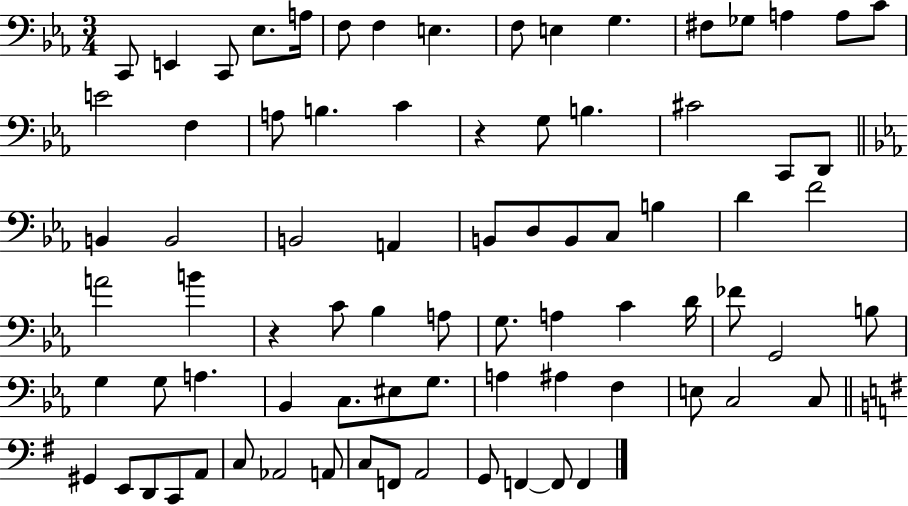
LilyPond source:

{
  \clef bass
  \numericTimeSignature
  \time 3/4
  \key ees \major
  c,8 e,4 c,8 ees8. a16 | f8 f4 e4. | f8 e4 g4. | fis8 ges8 a4 a8 c'8 | \break e'2 f4 | a8 b4. c'4 | r4 g8 b4. | cis'2 c,8 d,8 | \break \bar "||" \break \key ees \major b,4 b,2 | b,2 a,4 | b,8 d8 b,8 c8 b4 | d'4 f'2 | \break a'2 b'4 | r4 c'8 bes4 a8 | g8. a4 c'4 d'16 | fes'8 g,2 b8 | \break g4 g8 a4. | bes,4 c8. eis8 g8. | a4 ais4 f4 | e8 c2 c8 | \break \bar "||" \break \key g \major gis,4 e,8 d,8 c,8 a,8 | c8 aes,2 a,8 | c8 f,8 a,2 | g,8 f,4~ f,8 f,4 | \break \bar "|."
}